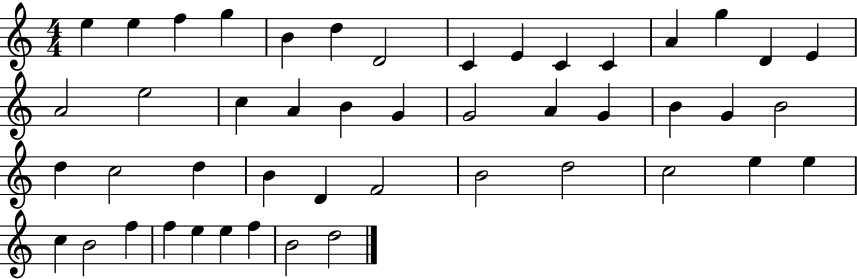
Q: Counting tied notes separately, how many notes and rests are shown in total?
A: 47